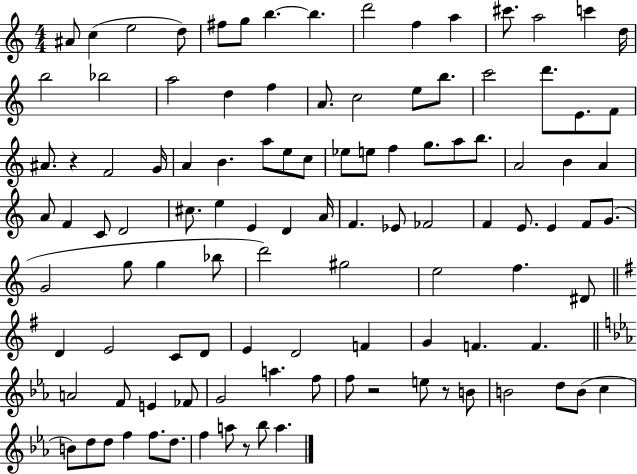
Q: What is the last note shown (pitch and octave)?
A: A5